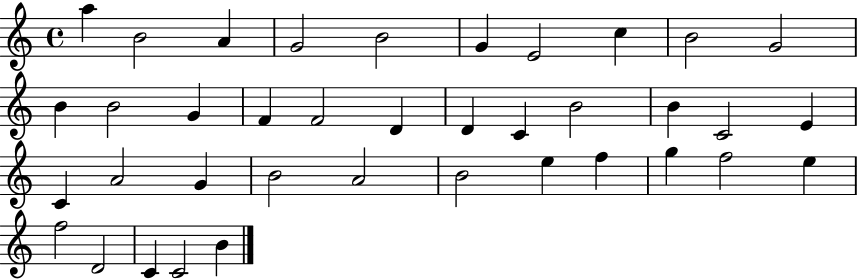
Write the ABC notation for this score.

X:1
T:
M:C
L:1/8
K:C
a2 B4 A2 | G4 B4 | G2 E4 c2 | B4 G4 |
B2 B4 G2 | F2 F4 D2 | D2 C2 B4 | B2 C4 E2 |
C2 A4 G2 | B4 A4 | B4 e2 f2 | g2 f4 e2 |
f4 D4 | C2 C4 B2 |]